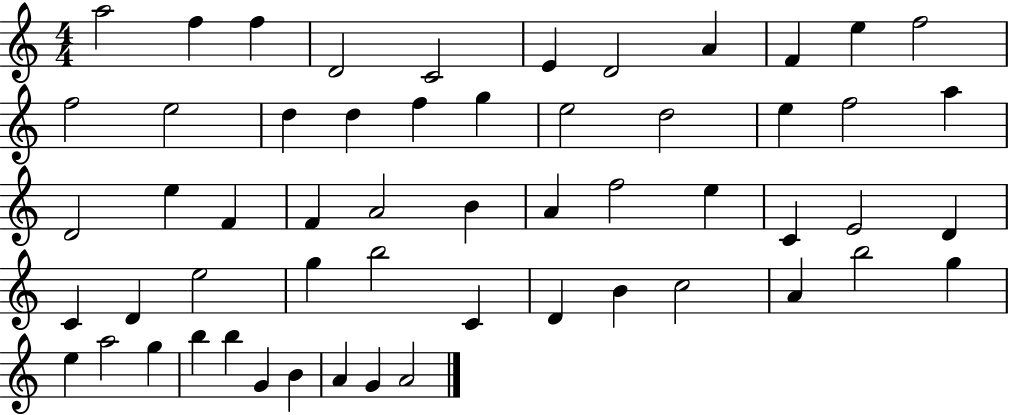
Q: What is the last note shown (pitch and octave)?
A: A4